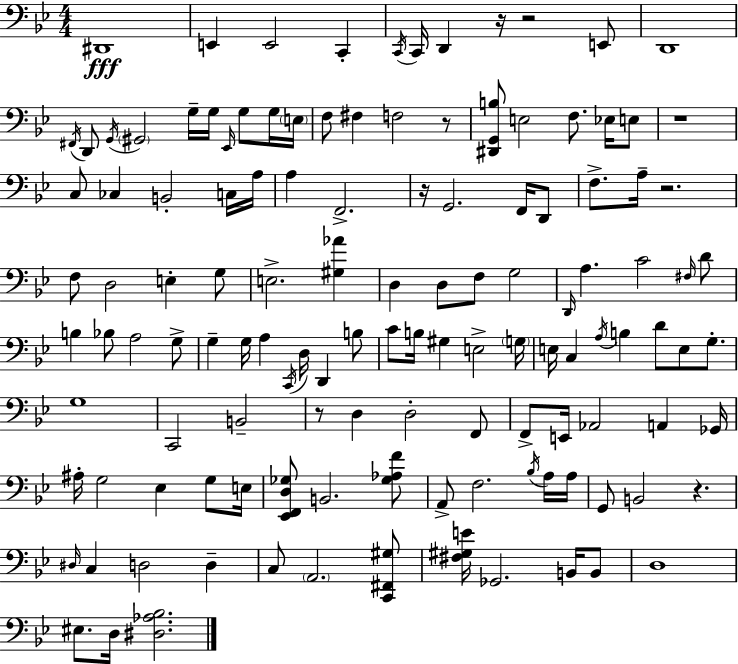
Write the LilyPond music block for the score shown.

{
  \clef bass
  \numericTimeSignature
  \time 4/4
  \key bes \major
  dis,1\fff | e,4 e,2 c,4-. | \acciaccatura { c,16 } c,16 d,4 r16 r2 e,8 | d,1 | \break \acciaccatura { fis,16 } d,8 \acciaccatura { g,16 } \parenthesize gis,2 g16-- g16 \grace { ees,16 } g8 g16 \parenthesize e16 | f8 fis4 f2 r8 | <dis, g, b>8 e2 f8. ees16 e8 | r1 | \break c8 ces4 b,2-. c16 a16 | a4 f,2.-> | r16 g,2. f,16 d,8 | f8.-> a16-- r2. | \break f8 d2 e4-. g8 | e2.-> <gis aes'>4 | d4 d8 f8 g2 | \grace { d,16 } a4. c'2 \grace { fis16 } d'8 | \break b4 bes8 a2 g8-> | g4-- g16 a4 \acciaccatura { c,16 } d16 d,4 b8 | c'8 b16 gis4 e2-> \parenthesize g16 | e16 c4 \acciaccatura { a16 } b4 d'8 e8 g8.-. | \break g1 | c,2 b,2-- | r8 d4 d2-. f,8 | f,8-> e,16 aes,2 a,4 ges,16 | \break ais16-. g2 ees4 g8 e16 | <ees, f, d ges>8 b,2. <ges aes f'>8 | a,8-> f2. \acciaccatura { bes16 } a16 a16 | g,8 b,2 r4. | \break \grace { dis16 } c4 d2 d4-- | c8 \parenthesize a,2. <c, fis, gis>8 | <fis gis e'>16 ges,2. b,16 b,8 | d1 | \break eis8. d16 <dis aes bes>2. | \bar "|."
}